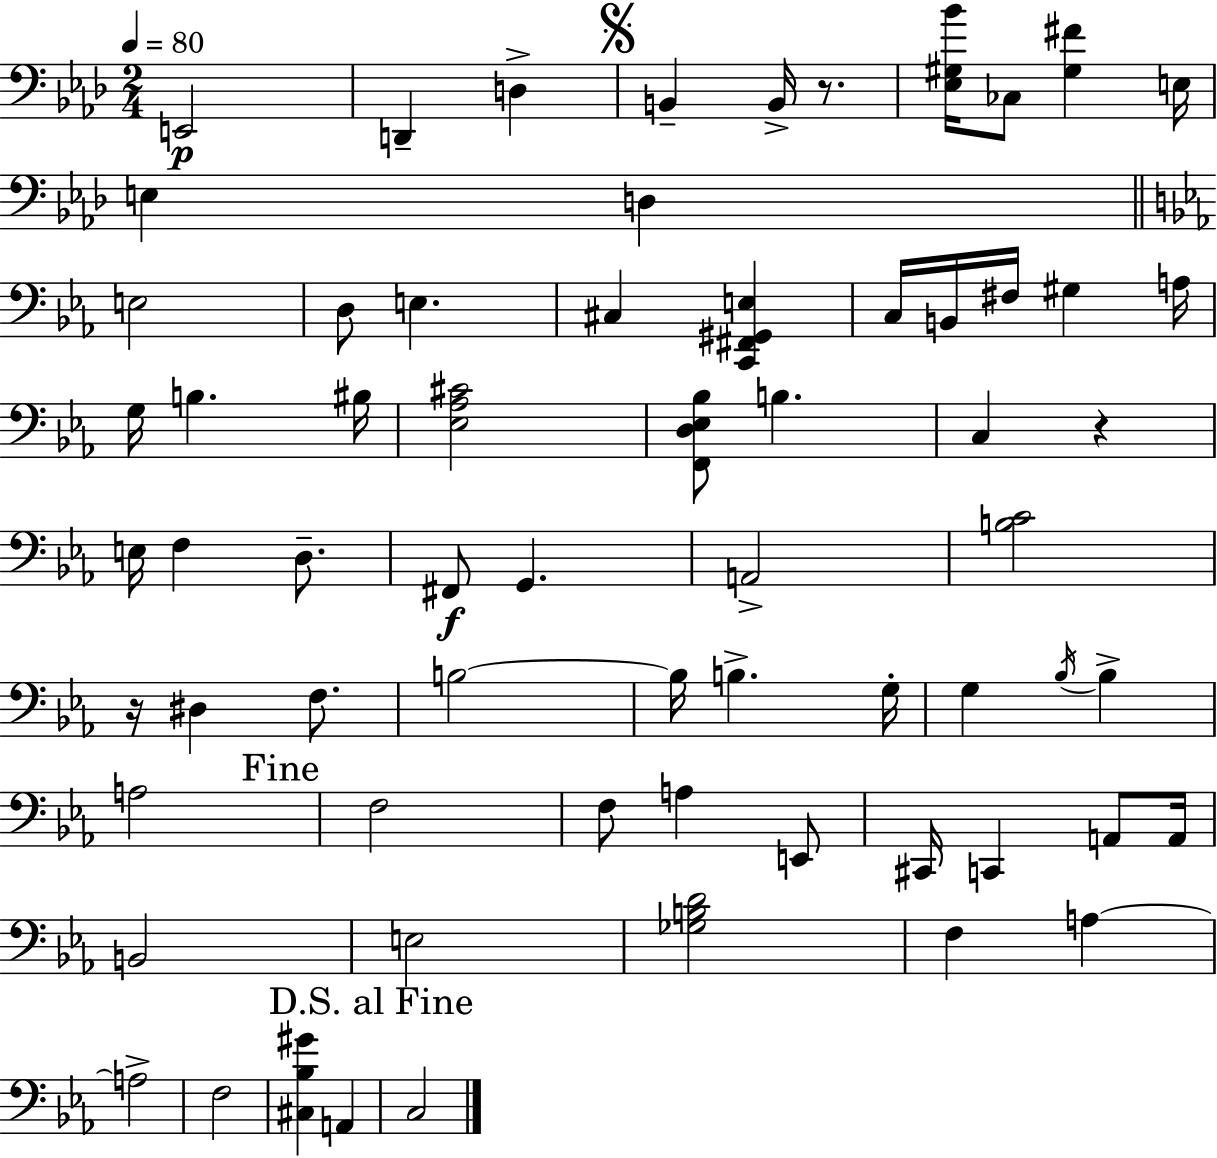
X:1
T:
M:2/4
L:1/8
Q:1/4=80
K:Ab clef=bass
!p!=E,,4 | !tenuto!=D,,2 !accent!=D,2 !segno!| !tenuto!=B,,2 !accent!=B,,/2 z3/2 | [E,^G,B]/2 _C, [^G,^F]2 =E,/2 |
=E,2 =D,2 ||
K:Cm clef=bass
=E,4 | D, =E,3 | ^C,2 [=C,,^F,,^G,,=E,]2 | C,/2 =B,,/2 ^F,/2 ^G,2 =A,/2 |
G,/2 =B,3 ^B,/2 | [E,A,^C]4 | [F,,D,E,B,] =B,3 | C,2 z2 |
=E,/2 F,2 !tenuto!D,3/2 | !f!^F,, G,,3 | !accent!=A,,4 | [=B,C]4 |
z/2 ^D,2 F,3/2 | =B,4- | =B,/2 !accent!=B,3 .G,/2 | G,2 {/B,/2} !accent!B,2 |
=A,4 "^Fine"| F,4 | F, =A,2 =E,, | ^C,,/2 =C,,2 =A,, =A,,/2 |
=B,,4 | =E,4 | [_G,=B,D]4 | F,2 =A,2- |
!accent!=A,4 | F,4 | [^C,B,^G]2 =A,,2 | C,4 "^D.S. al Fine"|]